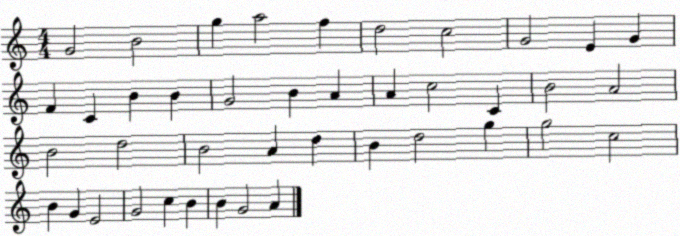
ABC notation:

X:1
T:
M:4/4
L:1/8
K:C
G4 B4 | g2 a4 f2 | d4 c4 | G4 E2 G2 |
F2 C2 B2 B2 | G4 B2 A2 | A2 c4 C2 | B4 A4 |
B4 d4 | B4 A2 d2 | B2 d4 g2 | g4 c4 |
B2 G2 E4 | G4 c2 B2 | B2 G4 A2 |]